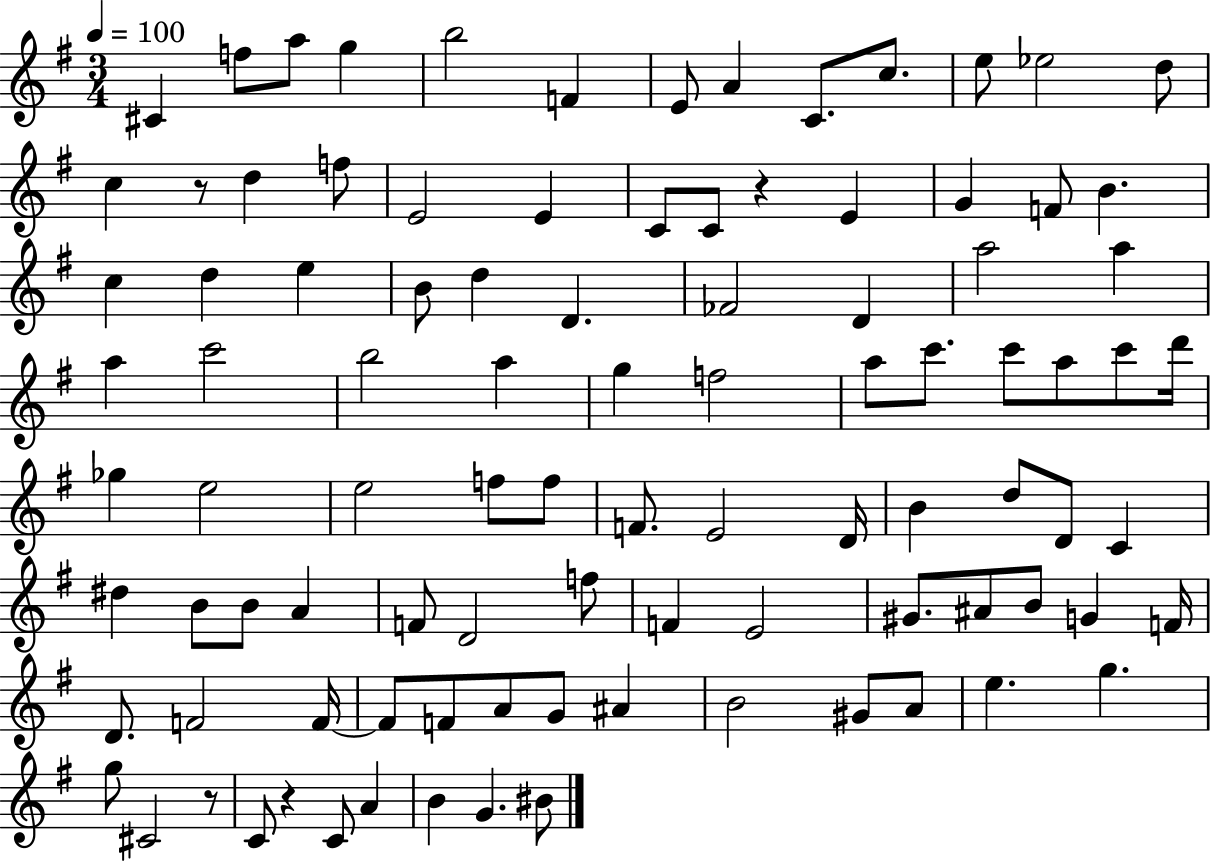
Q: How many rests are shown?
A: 4